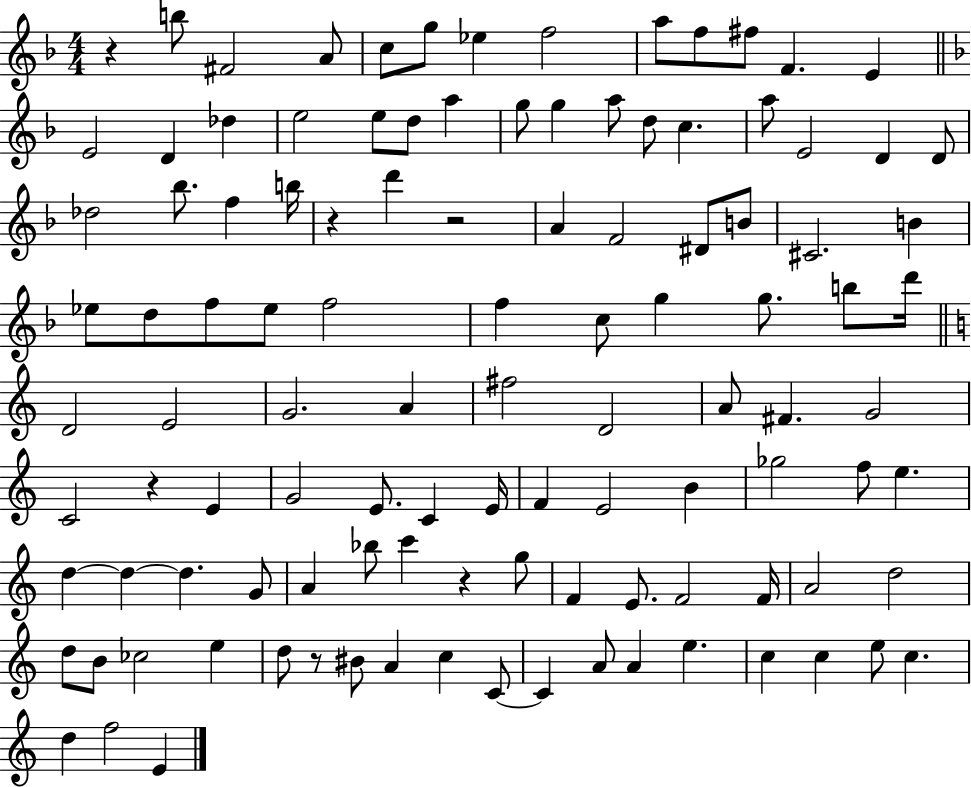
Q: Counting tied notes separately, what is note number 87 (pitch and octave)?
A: B4